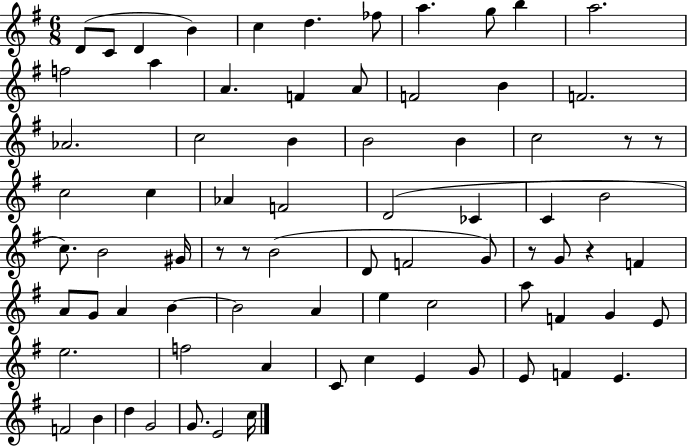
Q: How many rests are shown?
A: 6